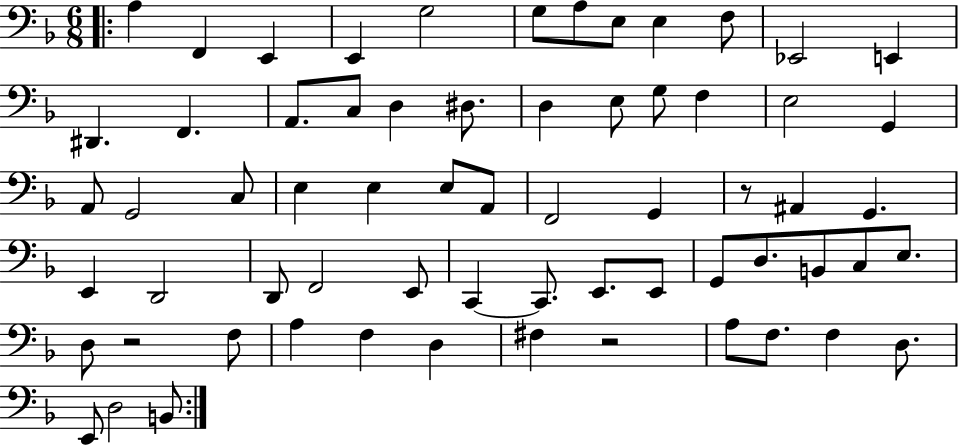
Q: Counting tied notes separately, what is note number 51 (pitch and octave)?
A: F3